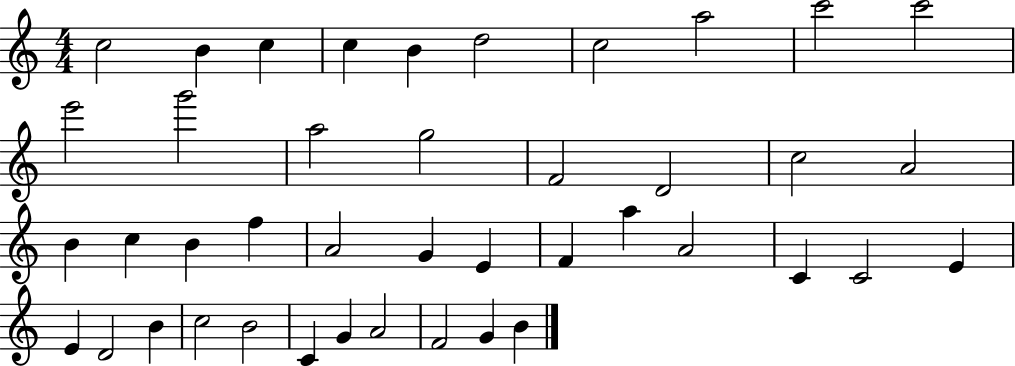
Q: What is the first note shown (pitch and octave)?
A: C5